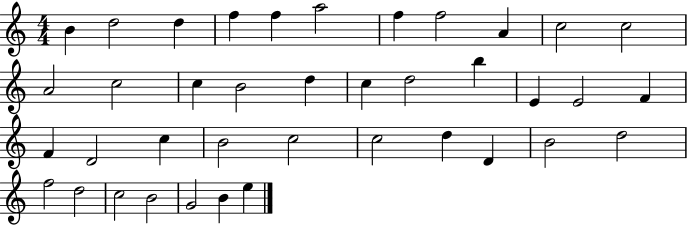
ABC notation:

X:1
T:
M:4/4
L:1/8
K:C
B2 d4 d2 | f2 f2 a4 | f2 f4 A2 | c4 c4 |
A4 c4 | c2 B4 d2 | c2 d4 b2 | E2 E4 F2 |
F2 D4 c2 | B4 c4 | c4 d2 D2 | B4 d4 |
f4 d4 | c4 B4 | G4 B2 e2 |]